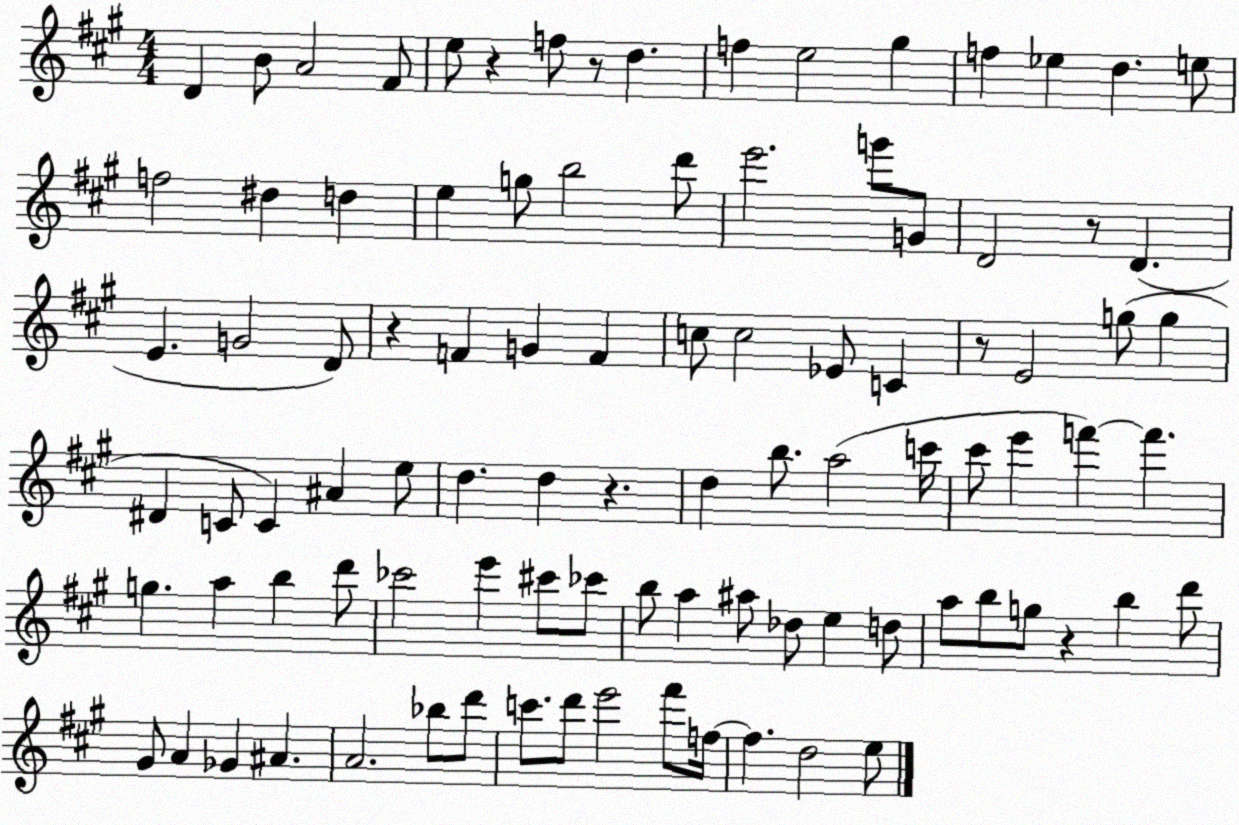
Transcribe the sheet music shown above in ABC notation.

X:1
T:
M:4/4
L:1/8
K:A
D2 B A4 F | e z2 =f z d3 | =f2 e4 g2 | =f2 _e2 d3 =e |
=f4 ^d2 =d2 | e2 =g b4 d' | e'6 =g' =G | D4 z (D3 |
E3 =G4 D) | z2 =F2 =G2 =F2 | =c =c4 _E =C2 | z E4 (=g =g2 |
^D2 =C =C2) ^A2 e | d3 d2 z3 | d2 b3/2 (a4 =c'/2 | c' e'2 =f'2-) =f'3 |
=g3 a2 b2 d' | _c'4 e'2 ^c' _c' | b a2 ^a _d e2 =d | a b =g z2 b2 d' |
G A2 _G2 ^A3 | A6 _b d' | =c'3/2 d' e'4 f' =f/2- | =f3 d4 e |]